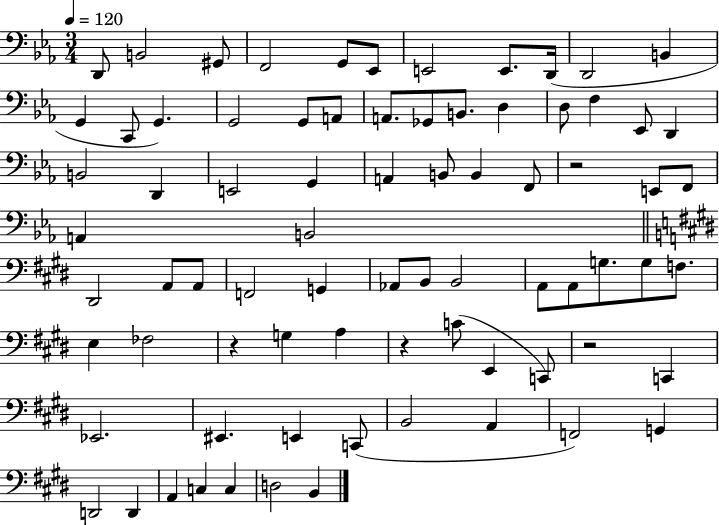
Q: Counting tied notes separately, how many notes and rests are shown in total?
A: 77